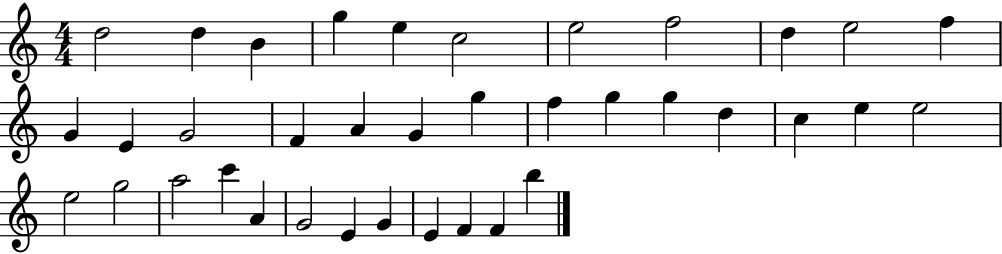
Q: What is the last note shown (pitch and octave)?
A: B5